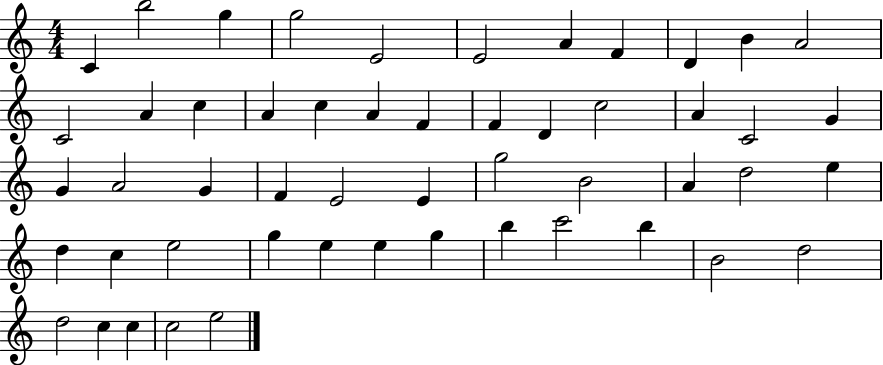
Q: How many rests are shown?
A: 0